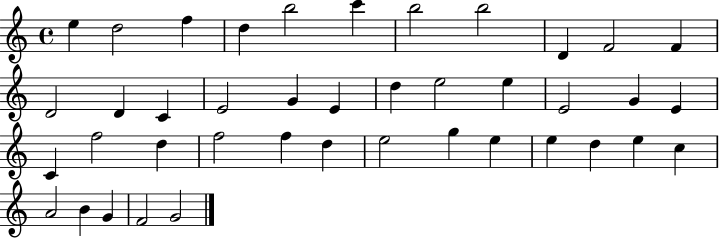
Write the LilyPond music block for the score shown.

{
  \clef treble
  \time 4/4
  \defaultTimeSignature
  \key c \major
  e''4 d''2 f''4 | d''4 b''2 c'''4 | b''2 b''2 | d'4 f'2 f'4 | \break d'2 d'4 c'4 | e'2 g'4 e'4 | d''4 e''2 e''4 | e'2 g'4 e'4 | \break c'4 f''2 d''4 | f''2 f''4 d''4 | e''2 g''4 e''4 | e''4 d''4 e''4 c''4 | \break a'2 b'4 g'4 | f'2 g'2 | \bar "|."
}